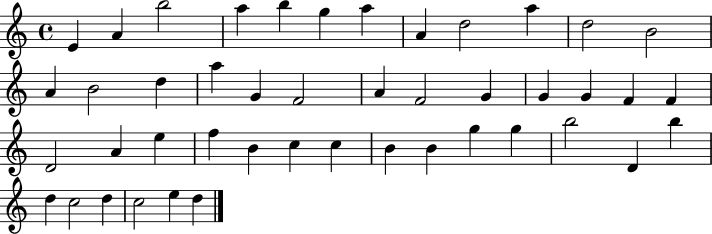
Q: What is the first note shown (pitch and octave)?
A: E4